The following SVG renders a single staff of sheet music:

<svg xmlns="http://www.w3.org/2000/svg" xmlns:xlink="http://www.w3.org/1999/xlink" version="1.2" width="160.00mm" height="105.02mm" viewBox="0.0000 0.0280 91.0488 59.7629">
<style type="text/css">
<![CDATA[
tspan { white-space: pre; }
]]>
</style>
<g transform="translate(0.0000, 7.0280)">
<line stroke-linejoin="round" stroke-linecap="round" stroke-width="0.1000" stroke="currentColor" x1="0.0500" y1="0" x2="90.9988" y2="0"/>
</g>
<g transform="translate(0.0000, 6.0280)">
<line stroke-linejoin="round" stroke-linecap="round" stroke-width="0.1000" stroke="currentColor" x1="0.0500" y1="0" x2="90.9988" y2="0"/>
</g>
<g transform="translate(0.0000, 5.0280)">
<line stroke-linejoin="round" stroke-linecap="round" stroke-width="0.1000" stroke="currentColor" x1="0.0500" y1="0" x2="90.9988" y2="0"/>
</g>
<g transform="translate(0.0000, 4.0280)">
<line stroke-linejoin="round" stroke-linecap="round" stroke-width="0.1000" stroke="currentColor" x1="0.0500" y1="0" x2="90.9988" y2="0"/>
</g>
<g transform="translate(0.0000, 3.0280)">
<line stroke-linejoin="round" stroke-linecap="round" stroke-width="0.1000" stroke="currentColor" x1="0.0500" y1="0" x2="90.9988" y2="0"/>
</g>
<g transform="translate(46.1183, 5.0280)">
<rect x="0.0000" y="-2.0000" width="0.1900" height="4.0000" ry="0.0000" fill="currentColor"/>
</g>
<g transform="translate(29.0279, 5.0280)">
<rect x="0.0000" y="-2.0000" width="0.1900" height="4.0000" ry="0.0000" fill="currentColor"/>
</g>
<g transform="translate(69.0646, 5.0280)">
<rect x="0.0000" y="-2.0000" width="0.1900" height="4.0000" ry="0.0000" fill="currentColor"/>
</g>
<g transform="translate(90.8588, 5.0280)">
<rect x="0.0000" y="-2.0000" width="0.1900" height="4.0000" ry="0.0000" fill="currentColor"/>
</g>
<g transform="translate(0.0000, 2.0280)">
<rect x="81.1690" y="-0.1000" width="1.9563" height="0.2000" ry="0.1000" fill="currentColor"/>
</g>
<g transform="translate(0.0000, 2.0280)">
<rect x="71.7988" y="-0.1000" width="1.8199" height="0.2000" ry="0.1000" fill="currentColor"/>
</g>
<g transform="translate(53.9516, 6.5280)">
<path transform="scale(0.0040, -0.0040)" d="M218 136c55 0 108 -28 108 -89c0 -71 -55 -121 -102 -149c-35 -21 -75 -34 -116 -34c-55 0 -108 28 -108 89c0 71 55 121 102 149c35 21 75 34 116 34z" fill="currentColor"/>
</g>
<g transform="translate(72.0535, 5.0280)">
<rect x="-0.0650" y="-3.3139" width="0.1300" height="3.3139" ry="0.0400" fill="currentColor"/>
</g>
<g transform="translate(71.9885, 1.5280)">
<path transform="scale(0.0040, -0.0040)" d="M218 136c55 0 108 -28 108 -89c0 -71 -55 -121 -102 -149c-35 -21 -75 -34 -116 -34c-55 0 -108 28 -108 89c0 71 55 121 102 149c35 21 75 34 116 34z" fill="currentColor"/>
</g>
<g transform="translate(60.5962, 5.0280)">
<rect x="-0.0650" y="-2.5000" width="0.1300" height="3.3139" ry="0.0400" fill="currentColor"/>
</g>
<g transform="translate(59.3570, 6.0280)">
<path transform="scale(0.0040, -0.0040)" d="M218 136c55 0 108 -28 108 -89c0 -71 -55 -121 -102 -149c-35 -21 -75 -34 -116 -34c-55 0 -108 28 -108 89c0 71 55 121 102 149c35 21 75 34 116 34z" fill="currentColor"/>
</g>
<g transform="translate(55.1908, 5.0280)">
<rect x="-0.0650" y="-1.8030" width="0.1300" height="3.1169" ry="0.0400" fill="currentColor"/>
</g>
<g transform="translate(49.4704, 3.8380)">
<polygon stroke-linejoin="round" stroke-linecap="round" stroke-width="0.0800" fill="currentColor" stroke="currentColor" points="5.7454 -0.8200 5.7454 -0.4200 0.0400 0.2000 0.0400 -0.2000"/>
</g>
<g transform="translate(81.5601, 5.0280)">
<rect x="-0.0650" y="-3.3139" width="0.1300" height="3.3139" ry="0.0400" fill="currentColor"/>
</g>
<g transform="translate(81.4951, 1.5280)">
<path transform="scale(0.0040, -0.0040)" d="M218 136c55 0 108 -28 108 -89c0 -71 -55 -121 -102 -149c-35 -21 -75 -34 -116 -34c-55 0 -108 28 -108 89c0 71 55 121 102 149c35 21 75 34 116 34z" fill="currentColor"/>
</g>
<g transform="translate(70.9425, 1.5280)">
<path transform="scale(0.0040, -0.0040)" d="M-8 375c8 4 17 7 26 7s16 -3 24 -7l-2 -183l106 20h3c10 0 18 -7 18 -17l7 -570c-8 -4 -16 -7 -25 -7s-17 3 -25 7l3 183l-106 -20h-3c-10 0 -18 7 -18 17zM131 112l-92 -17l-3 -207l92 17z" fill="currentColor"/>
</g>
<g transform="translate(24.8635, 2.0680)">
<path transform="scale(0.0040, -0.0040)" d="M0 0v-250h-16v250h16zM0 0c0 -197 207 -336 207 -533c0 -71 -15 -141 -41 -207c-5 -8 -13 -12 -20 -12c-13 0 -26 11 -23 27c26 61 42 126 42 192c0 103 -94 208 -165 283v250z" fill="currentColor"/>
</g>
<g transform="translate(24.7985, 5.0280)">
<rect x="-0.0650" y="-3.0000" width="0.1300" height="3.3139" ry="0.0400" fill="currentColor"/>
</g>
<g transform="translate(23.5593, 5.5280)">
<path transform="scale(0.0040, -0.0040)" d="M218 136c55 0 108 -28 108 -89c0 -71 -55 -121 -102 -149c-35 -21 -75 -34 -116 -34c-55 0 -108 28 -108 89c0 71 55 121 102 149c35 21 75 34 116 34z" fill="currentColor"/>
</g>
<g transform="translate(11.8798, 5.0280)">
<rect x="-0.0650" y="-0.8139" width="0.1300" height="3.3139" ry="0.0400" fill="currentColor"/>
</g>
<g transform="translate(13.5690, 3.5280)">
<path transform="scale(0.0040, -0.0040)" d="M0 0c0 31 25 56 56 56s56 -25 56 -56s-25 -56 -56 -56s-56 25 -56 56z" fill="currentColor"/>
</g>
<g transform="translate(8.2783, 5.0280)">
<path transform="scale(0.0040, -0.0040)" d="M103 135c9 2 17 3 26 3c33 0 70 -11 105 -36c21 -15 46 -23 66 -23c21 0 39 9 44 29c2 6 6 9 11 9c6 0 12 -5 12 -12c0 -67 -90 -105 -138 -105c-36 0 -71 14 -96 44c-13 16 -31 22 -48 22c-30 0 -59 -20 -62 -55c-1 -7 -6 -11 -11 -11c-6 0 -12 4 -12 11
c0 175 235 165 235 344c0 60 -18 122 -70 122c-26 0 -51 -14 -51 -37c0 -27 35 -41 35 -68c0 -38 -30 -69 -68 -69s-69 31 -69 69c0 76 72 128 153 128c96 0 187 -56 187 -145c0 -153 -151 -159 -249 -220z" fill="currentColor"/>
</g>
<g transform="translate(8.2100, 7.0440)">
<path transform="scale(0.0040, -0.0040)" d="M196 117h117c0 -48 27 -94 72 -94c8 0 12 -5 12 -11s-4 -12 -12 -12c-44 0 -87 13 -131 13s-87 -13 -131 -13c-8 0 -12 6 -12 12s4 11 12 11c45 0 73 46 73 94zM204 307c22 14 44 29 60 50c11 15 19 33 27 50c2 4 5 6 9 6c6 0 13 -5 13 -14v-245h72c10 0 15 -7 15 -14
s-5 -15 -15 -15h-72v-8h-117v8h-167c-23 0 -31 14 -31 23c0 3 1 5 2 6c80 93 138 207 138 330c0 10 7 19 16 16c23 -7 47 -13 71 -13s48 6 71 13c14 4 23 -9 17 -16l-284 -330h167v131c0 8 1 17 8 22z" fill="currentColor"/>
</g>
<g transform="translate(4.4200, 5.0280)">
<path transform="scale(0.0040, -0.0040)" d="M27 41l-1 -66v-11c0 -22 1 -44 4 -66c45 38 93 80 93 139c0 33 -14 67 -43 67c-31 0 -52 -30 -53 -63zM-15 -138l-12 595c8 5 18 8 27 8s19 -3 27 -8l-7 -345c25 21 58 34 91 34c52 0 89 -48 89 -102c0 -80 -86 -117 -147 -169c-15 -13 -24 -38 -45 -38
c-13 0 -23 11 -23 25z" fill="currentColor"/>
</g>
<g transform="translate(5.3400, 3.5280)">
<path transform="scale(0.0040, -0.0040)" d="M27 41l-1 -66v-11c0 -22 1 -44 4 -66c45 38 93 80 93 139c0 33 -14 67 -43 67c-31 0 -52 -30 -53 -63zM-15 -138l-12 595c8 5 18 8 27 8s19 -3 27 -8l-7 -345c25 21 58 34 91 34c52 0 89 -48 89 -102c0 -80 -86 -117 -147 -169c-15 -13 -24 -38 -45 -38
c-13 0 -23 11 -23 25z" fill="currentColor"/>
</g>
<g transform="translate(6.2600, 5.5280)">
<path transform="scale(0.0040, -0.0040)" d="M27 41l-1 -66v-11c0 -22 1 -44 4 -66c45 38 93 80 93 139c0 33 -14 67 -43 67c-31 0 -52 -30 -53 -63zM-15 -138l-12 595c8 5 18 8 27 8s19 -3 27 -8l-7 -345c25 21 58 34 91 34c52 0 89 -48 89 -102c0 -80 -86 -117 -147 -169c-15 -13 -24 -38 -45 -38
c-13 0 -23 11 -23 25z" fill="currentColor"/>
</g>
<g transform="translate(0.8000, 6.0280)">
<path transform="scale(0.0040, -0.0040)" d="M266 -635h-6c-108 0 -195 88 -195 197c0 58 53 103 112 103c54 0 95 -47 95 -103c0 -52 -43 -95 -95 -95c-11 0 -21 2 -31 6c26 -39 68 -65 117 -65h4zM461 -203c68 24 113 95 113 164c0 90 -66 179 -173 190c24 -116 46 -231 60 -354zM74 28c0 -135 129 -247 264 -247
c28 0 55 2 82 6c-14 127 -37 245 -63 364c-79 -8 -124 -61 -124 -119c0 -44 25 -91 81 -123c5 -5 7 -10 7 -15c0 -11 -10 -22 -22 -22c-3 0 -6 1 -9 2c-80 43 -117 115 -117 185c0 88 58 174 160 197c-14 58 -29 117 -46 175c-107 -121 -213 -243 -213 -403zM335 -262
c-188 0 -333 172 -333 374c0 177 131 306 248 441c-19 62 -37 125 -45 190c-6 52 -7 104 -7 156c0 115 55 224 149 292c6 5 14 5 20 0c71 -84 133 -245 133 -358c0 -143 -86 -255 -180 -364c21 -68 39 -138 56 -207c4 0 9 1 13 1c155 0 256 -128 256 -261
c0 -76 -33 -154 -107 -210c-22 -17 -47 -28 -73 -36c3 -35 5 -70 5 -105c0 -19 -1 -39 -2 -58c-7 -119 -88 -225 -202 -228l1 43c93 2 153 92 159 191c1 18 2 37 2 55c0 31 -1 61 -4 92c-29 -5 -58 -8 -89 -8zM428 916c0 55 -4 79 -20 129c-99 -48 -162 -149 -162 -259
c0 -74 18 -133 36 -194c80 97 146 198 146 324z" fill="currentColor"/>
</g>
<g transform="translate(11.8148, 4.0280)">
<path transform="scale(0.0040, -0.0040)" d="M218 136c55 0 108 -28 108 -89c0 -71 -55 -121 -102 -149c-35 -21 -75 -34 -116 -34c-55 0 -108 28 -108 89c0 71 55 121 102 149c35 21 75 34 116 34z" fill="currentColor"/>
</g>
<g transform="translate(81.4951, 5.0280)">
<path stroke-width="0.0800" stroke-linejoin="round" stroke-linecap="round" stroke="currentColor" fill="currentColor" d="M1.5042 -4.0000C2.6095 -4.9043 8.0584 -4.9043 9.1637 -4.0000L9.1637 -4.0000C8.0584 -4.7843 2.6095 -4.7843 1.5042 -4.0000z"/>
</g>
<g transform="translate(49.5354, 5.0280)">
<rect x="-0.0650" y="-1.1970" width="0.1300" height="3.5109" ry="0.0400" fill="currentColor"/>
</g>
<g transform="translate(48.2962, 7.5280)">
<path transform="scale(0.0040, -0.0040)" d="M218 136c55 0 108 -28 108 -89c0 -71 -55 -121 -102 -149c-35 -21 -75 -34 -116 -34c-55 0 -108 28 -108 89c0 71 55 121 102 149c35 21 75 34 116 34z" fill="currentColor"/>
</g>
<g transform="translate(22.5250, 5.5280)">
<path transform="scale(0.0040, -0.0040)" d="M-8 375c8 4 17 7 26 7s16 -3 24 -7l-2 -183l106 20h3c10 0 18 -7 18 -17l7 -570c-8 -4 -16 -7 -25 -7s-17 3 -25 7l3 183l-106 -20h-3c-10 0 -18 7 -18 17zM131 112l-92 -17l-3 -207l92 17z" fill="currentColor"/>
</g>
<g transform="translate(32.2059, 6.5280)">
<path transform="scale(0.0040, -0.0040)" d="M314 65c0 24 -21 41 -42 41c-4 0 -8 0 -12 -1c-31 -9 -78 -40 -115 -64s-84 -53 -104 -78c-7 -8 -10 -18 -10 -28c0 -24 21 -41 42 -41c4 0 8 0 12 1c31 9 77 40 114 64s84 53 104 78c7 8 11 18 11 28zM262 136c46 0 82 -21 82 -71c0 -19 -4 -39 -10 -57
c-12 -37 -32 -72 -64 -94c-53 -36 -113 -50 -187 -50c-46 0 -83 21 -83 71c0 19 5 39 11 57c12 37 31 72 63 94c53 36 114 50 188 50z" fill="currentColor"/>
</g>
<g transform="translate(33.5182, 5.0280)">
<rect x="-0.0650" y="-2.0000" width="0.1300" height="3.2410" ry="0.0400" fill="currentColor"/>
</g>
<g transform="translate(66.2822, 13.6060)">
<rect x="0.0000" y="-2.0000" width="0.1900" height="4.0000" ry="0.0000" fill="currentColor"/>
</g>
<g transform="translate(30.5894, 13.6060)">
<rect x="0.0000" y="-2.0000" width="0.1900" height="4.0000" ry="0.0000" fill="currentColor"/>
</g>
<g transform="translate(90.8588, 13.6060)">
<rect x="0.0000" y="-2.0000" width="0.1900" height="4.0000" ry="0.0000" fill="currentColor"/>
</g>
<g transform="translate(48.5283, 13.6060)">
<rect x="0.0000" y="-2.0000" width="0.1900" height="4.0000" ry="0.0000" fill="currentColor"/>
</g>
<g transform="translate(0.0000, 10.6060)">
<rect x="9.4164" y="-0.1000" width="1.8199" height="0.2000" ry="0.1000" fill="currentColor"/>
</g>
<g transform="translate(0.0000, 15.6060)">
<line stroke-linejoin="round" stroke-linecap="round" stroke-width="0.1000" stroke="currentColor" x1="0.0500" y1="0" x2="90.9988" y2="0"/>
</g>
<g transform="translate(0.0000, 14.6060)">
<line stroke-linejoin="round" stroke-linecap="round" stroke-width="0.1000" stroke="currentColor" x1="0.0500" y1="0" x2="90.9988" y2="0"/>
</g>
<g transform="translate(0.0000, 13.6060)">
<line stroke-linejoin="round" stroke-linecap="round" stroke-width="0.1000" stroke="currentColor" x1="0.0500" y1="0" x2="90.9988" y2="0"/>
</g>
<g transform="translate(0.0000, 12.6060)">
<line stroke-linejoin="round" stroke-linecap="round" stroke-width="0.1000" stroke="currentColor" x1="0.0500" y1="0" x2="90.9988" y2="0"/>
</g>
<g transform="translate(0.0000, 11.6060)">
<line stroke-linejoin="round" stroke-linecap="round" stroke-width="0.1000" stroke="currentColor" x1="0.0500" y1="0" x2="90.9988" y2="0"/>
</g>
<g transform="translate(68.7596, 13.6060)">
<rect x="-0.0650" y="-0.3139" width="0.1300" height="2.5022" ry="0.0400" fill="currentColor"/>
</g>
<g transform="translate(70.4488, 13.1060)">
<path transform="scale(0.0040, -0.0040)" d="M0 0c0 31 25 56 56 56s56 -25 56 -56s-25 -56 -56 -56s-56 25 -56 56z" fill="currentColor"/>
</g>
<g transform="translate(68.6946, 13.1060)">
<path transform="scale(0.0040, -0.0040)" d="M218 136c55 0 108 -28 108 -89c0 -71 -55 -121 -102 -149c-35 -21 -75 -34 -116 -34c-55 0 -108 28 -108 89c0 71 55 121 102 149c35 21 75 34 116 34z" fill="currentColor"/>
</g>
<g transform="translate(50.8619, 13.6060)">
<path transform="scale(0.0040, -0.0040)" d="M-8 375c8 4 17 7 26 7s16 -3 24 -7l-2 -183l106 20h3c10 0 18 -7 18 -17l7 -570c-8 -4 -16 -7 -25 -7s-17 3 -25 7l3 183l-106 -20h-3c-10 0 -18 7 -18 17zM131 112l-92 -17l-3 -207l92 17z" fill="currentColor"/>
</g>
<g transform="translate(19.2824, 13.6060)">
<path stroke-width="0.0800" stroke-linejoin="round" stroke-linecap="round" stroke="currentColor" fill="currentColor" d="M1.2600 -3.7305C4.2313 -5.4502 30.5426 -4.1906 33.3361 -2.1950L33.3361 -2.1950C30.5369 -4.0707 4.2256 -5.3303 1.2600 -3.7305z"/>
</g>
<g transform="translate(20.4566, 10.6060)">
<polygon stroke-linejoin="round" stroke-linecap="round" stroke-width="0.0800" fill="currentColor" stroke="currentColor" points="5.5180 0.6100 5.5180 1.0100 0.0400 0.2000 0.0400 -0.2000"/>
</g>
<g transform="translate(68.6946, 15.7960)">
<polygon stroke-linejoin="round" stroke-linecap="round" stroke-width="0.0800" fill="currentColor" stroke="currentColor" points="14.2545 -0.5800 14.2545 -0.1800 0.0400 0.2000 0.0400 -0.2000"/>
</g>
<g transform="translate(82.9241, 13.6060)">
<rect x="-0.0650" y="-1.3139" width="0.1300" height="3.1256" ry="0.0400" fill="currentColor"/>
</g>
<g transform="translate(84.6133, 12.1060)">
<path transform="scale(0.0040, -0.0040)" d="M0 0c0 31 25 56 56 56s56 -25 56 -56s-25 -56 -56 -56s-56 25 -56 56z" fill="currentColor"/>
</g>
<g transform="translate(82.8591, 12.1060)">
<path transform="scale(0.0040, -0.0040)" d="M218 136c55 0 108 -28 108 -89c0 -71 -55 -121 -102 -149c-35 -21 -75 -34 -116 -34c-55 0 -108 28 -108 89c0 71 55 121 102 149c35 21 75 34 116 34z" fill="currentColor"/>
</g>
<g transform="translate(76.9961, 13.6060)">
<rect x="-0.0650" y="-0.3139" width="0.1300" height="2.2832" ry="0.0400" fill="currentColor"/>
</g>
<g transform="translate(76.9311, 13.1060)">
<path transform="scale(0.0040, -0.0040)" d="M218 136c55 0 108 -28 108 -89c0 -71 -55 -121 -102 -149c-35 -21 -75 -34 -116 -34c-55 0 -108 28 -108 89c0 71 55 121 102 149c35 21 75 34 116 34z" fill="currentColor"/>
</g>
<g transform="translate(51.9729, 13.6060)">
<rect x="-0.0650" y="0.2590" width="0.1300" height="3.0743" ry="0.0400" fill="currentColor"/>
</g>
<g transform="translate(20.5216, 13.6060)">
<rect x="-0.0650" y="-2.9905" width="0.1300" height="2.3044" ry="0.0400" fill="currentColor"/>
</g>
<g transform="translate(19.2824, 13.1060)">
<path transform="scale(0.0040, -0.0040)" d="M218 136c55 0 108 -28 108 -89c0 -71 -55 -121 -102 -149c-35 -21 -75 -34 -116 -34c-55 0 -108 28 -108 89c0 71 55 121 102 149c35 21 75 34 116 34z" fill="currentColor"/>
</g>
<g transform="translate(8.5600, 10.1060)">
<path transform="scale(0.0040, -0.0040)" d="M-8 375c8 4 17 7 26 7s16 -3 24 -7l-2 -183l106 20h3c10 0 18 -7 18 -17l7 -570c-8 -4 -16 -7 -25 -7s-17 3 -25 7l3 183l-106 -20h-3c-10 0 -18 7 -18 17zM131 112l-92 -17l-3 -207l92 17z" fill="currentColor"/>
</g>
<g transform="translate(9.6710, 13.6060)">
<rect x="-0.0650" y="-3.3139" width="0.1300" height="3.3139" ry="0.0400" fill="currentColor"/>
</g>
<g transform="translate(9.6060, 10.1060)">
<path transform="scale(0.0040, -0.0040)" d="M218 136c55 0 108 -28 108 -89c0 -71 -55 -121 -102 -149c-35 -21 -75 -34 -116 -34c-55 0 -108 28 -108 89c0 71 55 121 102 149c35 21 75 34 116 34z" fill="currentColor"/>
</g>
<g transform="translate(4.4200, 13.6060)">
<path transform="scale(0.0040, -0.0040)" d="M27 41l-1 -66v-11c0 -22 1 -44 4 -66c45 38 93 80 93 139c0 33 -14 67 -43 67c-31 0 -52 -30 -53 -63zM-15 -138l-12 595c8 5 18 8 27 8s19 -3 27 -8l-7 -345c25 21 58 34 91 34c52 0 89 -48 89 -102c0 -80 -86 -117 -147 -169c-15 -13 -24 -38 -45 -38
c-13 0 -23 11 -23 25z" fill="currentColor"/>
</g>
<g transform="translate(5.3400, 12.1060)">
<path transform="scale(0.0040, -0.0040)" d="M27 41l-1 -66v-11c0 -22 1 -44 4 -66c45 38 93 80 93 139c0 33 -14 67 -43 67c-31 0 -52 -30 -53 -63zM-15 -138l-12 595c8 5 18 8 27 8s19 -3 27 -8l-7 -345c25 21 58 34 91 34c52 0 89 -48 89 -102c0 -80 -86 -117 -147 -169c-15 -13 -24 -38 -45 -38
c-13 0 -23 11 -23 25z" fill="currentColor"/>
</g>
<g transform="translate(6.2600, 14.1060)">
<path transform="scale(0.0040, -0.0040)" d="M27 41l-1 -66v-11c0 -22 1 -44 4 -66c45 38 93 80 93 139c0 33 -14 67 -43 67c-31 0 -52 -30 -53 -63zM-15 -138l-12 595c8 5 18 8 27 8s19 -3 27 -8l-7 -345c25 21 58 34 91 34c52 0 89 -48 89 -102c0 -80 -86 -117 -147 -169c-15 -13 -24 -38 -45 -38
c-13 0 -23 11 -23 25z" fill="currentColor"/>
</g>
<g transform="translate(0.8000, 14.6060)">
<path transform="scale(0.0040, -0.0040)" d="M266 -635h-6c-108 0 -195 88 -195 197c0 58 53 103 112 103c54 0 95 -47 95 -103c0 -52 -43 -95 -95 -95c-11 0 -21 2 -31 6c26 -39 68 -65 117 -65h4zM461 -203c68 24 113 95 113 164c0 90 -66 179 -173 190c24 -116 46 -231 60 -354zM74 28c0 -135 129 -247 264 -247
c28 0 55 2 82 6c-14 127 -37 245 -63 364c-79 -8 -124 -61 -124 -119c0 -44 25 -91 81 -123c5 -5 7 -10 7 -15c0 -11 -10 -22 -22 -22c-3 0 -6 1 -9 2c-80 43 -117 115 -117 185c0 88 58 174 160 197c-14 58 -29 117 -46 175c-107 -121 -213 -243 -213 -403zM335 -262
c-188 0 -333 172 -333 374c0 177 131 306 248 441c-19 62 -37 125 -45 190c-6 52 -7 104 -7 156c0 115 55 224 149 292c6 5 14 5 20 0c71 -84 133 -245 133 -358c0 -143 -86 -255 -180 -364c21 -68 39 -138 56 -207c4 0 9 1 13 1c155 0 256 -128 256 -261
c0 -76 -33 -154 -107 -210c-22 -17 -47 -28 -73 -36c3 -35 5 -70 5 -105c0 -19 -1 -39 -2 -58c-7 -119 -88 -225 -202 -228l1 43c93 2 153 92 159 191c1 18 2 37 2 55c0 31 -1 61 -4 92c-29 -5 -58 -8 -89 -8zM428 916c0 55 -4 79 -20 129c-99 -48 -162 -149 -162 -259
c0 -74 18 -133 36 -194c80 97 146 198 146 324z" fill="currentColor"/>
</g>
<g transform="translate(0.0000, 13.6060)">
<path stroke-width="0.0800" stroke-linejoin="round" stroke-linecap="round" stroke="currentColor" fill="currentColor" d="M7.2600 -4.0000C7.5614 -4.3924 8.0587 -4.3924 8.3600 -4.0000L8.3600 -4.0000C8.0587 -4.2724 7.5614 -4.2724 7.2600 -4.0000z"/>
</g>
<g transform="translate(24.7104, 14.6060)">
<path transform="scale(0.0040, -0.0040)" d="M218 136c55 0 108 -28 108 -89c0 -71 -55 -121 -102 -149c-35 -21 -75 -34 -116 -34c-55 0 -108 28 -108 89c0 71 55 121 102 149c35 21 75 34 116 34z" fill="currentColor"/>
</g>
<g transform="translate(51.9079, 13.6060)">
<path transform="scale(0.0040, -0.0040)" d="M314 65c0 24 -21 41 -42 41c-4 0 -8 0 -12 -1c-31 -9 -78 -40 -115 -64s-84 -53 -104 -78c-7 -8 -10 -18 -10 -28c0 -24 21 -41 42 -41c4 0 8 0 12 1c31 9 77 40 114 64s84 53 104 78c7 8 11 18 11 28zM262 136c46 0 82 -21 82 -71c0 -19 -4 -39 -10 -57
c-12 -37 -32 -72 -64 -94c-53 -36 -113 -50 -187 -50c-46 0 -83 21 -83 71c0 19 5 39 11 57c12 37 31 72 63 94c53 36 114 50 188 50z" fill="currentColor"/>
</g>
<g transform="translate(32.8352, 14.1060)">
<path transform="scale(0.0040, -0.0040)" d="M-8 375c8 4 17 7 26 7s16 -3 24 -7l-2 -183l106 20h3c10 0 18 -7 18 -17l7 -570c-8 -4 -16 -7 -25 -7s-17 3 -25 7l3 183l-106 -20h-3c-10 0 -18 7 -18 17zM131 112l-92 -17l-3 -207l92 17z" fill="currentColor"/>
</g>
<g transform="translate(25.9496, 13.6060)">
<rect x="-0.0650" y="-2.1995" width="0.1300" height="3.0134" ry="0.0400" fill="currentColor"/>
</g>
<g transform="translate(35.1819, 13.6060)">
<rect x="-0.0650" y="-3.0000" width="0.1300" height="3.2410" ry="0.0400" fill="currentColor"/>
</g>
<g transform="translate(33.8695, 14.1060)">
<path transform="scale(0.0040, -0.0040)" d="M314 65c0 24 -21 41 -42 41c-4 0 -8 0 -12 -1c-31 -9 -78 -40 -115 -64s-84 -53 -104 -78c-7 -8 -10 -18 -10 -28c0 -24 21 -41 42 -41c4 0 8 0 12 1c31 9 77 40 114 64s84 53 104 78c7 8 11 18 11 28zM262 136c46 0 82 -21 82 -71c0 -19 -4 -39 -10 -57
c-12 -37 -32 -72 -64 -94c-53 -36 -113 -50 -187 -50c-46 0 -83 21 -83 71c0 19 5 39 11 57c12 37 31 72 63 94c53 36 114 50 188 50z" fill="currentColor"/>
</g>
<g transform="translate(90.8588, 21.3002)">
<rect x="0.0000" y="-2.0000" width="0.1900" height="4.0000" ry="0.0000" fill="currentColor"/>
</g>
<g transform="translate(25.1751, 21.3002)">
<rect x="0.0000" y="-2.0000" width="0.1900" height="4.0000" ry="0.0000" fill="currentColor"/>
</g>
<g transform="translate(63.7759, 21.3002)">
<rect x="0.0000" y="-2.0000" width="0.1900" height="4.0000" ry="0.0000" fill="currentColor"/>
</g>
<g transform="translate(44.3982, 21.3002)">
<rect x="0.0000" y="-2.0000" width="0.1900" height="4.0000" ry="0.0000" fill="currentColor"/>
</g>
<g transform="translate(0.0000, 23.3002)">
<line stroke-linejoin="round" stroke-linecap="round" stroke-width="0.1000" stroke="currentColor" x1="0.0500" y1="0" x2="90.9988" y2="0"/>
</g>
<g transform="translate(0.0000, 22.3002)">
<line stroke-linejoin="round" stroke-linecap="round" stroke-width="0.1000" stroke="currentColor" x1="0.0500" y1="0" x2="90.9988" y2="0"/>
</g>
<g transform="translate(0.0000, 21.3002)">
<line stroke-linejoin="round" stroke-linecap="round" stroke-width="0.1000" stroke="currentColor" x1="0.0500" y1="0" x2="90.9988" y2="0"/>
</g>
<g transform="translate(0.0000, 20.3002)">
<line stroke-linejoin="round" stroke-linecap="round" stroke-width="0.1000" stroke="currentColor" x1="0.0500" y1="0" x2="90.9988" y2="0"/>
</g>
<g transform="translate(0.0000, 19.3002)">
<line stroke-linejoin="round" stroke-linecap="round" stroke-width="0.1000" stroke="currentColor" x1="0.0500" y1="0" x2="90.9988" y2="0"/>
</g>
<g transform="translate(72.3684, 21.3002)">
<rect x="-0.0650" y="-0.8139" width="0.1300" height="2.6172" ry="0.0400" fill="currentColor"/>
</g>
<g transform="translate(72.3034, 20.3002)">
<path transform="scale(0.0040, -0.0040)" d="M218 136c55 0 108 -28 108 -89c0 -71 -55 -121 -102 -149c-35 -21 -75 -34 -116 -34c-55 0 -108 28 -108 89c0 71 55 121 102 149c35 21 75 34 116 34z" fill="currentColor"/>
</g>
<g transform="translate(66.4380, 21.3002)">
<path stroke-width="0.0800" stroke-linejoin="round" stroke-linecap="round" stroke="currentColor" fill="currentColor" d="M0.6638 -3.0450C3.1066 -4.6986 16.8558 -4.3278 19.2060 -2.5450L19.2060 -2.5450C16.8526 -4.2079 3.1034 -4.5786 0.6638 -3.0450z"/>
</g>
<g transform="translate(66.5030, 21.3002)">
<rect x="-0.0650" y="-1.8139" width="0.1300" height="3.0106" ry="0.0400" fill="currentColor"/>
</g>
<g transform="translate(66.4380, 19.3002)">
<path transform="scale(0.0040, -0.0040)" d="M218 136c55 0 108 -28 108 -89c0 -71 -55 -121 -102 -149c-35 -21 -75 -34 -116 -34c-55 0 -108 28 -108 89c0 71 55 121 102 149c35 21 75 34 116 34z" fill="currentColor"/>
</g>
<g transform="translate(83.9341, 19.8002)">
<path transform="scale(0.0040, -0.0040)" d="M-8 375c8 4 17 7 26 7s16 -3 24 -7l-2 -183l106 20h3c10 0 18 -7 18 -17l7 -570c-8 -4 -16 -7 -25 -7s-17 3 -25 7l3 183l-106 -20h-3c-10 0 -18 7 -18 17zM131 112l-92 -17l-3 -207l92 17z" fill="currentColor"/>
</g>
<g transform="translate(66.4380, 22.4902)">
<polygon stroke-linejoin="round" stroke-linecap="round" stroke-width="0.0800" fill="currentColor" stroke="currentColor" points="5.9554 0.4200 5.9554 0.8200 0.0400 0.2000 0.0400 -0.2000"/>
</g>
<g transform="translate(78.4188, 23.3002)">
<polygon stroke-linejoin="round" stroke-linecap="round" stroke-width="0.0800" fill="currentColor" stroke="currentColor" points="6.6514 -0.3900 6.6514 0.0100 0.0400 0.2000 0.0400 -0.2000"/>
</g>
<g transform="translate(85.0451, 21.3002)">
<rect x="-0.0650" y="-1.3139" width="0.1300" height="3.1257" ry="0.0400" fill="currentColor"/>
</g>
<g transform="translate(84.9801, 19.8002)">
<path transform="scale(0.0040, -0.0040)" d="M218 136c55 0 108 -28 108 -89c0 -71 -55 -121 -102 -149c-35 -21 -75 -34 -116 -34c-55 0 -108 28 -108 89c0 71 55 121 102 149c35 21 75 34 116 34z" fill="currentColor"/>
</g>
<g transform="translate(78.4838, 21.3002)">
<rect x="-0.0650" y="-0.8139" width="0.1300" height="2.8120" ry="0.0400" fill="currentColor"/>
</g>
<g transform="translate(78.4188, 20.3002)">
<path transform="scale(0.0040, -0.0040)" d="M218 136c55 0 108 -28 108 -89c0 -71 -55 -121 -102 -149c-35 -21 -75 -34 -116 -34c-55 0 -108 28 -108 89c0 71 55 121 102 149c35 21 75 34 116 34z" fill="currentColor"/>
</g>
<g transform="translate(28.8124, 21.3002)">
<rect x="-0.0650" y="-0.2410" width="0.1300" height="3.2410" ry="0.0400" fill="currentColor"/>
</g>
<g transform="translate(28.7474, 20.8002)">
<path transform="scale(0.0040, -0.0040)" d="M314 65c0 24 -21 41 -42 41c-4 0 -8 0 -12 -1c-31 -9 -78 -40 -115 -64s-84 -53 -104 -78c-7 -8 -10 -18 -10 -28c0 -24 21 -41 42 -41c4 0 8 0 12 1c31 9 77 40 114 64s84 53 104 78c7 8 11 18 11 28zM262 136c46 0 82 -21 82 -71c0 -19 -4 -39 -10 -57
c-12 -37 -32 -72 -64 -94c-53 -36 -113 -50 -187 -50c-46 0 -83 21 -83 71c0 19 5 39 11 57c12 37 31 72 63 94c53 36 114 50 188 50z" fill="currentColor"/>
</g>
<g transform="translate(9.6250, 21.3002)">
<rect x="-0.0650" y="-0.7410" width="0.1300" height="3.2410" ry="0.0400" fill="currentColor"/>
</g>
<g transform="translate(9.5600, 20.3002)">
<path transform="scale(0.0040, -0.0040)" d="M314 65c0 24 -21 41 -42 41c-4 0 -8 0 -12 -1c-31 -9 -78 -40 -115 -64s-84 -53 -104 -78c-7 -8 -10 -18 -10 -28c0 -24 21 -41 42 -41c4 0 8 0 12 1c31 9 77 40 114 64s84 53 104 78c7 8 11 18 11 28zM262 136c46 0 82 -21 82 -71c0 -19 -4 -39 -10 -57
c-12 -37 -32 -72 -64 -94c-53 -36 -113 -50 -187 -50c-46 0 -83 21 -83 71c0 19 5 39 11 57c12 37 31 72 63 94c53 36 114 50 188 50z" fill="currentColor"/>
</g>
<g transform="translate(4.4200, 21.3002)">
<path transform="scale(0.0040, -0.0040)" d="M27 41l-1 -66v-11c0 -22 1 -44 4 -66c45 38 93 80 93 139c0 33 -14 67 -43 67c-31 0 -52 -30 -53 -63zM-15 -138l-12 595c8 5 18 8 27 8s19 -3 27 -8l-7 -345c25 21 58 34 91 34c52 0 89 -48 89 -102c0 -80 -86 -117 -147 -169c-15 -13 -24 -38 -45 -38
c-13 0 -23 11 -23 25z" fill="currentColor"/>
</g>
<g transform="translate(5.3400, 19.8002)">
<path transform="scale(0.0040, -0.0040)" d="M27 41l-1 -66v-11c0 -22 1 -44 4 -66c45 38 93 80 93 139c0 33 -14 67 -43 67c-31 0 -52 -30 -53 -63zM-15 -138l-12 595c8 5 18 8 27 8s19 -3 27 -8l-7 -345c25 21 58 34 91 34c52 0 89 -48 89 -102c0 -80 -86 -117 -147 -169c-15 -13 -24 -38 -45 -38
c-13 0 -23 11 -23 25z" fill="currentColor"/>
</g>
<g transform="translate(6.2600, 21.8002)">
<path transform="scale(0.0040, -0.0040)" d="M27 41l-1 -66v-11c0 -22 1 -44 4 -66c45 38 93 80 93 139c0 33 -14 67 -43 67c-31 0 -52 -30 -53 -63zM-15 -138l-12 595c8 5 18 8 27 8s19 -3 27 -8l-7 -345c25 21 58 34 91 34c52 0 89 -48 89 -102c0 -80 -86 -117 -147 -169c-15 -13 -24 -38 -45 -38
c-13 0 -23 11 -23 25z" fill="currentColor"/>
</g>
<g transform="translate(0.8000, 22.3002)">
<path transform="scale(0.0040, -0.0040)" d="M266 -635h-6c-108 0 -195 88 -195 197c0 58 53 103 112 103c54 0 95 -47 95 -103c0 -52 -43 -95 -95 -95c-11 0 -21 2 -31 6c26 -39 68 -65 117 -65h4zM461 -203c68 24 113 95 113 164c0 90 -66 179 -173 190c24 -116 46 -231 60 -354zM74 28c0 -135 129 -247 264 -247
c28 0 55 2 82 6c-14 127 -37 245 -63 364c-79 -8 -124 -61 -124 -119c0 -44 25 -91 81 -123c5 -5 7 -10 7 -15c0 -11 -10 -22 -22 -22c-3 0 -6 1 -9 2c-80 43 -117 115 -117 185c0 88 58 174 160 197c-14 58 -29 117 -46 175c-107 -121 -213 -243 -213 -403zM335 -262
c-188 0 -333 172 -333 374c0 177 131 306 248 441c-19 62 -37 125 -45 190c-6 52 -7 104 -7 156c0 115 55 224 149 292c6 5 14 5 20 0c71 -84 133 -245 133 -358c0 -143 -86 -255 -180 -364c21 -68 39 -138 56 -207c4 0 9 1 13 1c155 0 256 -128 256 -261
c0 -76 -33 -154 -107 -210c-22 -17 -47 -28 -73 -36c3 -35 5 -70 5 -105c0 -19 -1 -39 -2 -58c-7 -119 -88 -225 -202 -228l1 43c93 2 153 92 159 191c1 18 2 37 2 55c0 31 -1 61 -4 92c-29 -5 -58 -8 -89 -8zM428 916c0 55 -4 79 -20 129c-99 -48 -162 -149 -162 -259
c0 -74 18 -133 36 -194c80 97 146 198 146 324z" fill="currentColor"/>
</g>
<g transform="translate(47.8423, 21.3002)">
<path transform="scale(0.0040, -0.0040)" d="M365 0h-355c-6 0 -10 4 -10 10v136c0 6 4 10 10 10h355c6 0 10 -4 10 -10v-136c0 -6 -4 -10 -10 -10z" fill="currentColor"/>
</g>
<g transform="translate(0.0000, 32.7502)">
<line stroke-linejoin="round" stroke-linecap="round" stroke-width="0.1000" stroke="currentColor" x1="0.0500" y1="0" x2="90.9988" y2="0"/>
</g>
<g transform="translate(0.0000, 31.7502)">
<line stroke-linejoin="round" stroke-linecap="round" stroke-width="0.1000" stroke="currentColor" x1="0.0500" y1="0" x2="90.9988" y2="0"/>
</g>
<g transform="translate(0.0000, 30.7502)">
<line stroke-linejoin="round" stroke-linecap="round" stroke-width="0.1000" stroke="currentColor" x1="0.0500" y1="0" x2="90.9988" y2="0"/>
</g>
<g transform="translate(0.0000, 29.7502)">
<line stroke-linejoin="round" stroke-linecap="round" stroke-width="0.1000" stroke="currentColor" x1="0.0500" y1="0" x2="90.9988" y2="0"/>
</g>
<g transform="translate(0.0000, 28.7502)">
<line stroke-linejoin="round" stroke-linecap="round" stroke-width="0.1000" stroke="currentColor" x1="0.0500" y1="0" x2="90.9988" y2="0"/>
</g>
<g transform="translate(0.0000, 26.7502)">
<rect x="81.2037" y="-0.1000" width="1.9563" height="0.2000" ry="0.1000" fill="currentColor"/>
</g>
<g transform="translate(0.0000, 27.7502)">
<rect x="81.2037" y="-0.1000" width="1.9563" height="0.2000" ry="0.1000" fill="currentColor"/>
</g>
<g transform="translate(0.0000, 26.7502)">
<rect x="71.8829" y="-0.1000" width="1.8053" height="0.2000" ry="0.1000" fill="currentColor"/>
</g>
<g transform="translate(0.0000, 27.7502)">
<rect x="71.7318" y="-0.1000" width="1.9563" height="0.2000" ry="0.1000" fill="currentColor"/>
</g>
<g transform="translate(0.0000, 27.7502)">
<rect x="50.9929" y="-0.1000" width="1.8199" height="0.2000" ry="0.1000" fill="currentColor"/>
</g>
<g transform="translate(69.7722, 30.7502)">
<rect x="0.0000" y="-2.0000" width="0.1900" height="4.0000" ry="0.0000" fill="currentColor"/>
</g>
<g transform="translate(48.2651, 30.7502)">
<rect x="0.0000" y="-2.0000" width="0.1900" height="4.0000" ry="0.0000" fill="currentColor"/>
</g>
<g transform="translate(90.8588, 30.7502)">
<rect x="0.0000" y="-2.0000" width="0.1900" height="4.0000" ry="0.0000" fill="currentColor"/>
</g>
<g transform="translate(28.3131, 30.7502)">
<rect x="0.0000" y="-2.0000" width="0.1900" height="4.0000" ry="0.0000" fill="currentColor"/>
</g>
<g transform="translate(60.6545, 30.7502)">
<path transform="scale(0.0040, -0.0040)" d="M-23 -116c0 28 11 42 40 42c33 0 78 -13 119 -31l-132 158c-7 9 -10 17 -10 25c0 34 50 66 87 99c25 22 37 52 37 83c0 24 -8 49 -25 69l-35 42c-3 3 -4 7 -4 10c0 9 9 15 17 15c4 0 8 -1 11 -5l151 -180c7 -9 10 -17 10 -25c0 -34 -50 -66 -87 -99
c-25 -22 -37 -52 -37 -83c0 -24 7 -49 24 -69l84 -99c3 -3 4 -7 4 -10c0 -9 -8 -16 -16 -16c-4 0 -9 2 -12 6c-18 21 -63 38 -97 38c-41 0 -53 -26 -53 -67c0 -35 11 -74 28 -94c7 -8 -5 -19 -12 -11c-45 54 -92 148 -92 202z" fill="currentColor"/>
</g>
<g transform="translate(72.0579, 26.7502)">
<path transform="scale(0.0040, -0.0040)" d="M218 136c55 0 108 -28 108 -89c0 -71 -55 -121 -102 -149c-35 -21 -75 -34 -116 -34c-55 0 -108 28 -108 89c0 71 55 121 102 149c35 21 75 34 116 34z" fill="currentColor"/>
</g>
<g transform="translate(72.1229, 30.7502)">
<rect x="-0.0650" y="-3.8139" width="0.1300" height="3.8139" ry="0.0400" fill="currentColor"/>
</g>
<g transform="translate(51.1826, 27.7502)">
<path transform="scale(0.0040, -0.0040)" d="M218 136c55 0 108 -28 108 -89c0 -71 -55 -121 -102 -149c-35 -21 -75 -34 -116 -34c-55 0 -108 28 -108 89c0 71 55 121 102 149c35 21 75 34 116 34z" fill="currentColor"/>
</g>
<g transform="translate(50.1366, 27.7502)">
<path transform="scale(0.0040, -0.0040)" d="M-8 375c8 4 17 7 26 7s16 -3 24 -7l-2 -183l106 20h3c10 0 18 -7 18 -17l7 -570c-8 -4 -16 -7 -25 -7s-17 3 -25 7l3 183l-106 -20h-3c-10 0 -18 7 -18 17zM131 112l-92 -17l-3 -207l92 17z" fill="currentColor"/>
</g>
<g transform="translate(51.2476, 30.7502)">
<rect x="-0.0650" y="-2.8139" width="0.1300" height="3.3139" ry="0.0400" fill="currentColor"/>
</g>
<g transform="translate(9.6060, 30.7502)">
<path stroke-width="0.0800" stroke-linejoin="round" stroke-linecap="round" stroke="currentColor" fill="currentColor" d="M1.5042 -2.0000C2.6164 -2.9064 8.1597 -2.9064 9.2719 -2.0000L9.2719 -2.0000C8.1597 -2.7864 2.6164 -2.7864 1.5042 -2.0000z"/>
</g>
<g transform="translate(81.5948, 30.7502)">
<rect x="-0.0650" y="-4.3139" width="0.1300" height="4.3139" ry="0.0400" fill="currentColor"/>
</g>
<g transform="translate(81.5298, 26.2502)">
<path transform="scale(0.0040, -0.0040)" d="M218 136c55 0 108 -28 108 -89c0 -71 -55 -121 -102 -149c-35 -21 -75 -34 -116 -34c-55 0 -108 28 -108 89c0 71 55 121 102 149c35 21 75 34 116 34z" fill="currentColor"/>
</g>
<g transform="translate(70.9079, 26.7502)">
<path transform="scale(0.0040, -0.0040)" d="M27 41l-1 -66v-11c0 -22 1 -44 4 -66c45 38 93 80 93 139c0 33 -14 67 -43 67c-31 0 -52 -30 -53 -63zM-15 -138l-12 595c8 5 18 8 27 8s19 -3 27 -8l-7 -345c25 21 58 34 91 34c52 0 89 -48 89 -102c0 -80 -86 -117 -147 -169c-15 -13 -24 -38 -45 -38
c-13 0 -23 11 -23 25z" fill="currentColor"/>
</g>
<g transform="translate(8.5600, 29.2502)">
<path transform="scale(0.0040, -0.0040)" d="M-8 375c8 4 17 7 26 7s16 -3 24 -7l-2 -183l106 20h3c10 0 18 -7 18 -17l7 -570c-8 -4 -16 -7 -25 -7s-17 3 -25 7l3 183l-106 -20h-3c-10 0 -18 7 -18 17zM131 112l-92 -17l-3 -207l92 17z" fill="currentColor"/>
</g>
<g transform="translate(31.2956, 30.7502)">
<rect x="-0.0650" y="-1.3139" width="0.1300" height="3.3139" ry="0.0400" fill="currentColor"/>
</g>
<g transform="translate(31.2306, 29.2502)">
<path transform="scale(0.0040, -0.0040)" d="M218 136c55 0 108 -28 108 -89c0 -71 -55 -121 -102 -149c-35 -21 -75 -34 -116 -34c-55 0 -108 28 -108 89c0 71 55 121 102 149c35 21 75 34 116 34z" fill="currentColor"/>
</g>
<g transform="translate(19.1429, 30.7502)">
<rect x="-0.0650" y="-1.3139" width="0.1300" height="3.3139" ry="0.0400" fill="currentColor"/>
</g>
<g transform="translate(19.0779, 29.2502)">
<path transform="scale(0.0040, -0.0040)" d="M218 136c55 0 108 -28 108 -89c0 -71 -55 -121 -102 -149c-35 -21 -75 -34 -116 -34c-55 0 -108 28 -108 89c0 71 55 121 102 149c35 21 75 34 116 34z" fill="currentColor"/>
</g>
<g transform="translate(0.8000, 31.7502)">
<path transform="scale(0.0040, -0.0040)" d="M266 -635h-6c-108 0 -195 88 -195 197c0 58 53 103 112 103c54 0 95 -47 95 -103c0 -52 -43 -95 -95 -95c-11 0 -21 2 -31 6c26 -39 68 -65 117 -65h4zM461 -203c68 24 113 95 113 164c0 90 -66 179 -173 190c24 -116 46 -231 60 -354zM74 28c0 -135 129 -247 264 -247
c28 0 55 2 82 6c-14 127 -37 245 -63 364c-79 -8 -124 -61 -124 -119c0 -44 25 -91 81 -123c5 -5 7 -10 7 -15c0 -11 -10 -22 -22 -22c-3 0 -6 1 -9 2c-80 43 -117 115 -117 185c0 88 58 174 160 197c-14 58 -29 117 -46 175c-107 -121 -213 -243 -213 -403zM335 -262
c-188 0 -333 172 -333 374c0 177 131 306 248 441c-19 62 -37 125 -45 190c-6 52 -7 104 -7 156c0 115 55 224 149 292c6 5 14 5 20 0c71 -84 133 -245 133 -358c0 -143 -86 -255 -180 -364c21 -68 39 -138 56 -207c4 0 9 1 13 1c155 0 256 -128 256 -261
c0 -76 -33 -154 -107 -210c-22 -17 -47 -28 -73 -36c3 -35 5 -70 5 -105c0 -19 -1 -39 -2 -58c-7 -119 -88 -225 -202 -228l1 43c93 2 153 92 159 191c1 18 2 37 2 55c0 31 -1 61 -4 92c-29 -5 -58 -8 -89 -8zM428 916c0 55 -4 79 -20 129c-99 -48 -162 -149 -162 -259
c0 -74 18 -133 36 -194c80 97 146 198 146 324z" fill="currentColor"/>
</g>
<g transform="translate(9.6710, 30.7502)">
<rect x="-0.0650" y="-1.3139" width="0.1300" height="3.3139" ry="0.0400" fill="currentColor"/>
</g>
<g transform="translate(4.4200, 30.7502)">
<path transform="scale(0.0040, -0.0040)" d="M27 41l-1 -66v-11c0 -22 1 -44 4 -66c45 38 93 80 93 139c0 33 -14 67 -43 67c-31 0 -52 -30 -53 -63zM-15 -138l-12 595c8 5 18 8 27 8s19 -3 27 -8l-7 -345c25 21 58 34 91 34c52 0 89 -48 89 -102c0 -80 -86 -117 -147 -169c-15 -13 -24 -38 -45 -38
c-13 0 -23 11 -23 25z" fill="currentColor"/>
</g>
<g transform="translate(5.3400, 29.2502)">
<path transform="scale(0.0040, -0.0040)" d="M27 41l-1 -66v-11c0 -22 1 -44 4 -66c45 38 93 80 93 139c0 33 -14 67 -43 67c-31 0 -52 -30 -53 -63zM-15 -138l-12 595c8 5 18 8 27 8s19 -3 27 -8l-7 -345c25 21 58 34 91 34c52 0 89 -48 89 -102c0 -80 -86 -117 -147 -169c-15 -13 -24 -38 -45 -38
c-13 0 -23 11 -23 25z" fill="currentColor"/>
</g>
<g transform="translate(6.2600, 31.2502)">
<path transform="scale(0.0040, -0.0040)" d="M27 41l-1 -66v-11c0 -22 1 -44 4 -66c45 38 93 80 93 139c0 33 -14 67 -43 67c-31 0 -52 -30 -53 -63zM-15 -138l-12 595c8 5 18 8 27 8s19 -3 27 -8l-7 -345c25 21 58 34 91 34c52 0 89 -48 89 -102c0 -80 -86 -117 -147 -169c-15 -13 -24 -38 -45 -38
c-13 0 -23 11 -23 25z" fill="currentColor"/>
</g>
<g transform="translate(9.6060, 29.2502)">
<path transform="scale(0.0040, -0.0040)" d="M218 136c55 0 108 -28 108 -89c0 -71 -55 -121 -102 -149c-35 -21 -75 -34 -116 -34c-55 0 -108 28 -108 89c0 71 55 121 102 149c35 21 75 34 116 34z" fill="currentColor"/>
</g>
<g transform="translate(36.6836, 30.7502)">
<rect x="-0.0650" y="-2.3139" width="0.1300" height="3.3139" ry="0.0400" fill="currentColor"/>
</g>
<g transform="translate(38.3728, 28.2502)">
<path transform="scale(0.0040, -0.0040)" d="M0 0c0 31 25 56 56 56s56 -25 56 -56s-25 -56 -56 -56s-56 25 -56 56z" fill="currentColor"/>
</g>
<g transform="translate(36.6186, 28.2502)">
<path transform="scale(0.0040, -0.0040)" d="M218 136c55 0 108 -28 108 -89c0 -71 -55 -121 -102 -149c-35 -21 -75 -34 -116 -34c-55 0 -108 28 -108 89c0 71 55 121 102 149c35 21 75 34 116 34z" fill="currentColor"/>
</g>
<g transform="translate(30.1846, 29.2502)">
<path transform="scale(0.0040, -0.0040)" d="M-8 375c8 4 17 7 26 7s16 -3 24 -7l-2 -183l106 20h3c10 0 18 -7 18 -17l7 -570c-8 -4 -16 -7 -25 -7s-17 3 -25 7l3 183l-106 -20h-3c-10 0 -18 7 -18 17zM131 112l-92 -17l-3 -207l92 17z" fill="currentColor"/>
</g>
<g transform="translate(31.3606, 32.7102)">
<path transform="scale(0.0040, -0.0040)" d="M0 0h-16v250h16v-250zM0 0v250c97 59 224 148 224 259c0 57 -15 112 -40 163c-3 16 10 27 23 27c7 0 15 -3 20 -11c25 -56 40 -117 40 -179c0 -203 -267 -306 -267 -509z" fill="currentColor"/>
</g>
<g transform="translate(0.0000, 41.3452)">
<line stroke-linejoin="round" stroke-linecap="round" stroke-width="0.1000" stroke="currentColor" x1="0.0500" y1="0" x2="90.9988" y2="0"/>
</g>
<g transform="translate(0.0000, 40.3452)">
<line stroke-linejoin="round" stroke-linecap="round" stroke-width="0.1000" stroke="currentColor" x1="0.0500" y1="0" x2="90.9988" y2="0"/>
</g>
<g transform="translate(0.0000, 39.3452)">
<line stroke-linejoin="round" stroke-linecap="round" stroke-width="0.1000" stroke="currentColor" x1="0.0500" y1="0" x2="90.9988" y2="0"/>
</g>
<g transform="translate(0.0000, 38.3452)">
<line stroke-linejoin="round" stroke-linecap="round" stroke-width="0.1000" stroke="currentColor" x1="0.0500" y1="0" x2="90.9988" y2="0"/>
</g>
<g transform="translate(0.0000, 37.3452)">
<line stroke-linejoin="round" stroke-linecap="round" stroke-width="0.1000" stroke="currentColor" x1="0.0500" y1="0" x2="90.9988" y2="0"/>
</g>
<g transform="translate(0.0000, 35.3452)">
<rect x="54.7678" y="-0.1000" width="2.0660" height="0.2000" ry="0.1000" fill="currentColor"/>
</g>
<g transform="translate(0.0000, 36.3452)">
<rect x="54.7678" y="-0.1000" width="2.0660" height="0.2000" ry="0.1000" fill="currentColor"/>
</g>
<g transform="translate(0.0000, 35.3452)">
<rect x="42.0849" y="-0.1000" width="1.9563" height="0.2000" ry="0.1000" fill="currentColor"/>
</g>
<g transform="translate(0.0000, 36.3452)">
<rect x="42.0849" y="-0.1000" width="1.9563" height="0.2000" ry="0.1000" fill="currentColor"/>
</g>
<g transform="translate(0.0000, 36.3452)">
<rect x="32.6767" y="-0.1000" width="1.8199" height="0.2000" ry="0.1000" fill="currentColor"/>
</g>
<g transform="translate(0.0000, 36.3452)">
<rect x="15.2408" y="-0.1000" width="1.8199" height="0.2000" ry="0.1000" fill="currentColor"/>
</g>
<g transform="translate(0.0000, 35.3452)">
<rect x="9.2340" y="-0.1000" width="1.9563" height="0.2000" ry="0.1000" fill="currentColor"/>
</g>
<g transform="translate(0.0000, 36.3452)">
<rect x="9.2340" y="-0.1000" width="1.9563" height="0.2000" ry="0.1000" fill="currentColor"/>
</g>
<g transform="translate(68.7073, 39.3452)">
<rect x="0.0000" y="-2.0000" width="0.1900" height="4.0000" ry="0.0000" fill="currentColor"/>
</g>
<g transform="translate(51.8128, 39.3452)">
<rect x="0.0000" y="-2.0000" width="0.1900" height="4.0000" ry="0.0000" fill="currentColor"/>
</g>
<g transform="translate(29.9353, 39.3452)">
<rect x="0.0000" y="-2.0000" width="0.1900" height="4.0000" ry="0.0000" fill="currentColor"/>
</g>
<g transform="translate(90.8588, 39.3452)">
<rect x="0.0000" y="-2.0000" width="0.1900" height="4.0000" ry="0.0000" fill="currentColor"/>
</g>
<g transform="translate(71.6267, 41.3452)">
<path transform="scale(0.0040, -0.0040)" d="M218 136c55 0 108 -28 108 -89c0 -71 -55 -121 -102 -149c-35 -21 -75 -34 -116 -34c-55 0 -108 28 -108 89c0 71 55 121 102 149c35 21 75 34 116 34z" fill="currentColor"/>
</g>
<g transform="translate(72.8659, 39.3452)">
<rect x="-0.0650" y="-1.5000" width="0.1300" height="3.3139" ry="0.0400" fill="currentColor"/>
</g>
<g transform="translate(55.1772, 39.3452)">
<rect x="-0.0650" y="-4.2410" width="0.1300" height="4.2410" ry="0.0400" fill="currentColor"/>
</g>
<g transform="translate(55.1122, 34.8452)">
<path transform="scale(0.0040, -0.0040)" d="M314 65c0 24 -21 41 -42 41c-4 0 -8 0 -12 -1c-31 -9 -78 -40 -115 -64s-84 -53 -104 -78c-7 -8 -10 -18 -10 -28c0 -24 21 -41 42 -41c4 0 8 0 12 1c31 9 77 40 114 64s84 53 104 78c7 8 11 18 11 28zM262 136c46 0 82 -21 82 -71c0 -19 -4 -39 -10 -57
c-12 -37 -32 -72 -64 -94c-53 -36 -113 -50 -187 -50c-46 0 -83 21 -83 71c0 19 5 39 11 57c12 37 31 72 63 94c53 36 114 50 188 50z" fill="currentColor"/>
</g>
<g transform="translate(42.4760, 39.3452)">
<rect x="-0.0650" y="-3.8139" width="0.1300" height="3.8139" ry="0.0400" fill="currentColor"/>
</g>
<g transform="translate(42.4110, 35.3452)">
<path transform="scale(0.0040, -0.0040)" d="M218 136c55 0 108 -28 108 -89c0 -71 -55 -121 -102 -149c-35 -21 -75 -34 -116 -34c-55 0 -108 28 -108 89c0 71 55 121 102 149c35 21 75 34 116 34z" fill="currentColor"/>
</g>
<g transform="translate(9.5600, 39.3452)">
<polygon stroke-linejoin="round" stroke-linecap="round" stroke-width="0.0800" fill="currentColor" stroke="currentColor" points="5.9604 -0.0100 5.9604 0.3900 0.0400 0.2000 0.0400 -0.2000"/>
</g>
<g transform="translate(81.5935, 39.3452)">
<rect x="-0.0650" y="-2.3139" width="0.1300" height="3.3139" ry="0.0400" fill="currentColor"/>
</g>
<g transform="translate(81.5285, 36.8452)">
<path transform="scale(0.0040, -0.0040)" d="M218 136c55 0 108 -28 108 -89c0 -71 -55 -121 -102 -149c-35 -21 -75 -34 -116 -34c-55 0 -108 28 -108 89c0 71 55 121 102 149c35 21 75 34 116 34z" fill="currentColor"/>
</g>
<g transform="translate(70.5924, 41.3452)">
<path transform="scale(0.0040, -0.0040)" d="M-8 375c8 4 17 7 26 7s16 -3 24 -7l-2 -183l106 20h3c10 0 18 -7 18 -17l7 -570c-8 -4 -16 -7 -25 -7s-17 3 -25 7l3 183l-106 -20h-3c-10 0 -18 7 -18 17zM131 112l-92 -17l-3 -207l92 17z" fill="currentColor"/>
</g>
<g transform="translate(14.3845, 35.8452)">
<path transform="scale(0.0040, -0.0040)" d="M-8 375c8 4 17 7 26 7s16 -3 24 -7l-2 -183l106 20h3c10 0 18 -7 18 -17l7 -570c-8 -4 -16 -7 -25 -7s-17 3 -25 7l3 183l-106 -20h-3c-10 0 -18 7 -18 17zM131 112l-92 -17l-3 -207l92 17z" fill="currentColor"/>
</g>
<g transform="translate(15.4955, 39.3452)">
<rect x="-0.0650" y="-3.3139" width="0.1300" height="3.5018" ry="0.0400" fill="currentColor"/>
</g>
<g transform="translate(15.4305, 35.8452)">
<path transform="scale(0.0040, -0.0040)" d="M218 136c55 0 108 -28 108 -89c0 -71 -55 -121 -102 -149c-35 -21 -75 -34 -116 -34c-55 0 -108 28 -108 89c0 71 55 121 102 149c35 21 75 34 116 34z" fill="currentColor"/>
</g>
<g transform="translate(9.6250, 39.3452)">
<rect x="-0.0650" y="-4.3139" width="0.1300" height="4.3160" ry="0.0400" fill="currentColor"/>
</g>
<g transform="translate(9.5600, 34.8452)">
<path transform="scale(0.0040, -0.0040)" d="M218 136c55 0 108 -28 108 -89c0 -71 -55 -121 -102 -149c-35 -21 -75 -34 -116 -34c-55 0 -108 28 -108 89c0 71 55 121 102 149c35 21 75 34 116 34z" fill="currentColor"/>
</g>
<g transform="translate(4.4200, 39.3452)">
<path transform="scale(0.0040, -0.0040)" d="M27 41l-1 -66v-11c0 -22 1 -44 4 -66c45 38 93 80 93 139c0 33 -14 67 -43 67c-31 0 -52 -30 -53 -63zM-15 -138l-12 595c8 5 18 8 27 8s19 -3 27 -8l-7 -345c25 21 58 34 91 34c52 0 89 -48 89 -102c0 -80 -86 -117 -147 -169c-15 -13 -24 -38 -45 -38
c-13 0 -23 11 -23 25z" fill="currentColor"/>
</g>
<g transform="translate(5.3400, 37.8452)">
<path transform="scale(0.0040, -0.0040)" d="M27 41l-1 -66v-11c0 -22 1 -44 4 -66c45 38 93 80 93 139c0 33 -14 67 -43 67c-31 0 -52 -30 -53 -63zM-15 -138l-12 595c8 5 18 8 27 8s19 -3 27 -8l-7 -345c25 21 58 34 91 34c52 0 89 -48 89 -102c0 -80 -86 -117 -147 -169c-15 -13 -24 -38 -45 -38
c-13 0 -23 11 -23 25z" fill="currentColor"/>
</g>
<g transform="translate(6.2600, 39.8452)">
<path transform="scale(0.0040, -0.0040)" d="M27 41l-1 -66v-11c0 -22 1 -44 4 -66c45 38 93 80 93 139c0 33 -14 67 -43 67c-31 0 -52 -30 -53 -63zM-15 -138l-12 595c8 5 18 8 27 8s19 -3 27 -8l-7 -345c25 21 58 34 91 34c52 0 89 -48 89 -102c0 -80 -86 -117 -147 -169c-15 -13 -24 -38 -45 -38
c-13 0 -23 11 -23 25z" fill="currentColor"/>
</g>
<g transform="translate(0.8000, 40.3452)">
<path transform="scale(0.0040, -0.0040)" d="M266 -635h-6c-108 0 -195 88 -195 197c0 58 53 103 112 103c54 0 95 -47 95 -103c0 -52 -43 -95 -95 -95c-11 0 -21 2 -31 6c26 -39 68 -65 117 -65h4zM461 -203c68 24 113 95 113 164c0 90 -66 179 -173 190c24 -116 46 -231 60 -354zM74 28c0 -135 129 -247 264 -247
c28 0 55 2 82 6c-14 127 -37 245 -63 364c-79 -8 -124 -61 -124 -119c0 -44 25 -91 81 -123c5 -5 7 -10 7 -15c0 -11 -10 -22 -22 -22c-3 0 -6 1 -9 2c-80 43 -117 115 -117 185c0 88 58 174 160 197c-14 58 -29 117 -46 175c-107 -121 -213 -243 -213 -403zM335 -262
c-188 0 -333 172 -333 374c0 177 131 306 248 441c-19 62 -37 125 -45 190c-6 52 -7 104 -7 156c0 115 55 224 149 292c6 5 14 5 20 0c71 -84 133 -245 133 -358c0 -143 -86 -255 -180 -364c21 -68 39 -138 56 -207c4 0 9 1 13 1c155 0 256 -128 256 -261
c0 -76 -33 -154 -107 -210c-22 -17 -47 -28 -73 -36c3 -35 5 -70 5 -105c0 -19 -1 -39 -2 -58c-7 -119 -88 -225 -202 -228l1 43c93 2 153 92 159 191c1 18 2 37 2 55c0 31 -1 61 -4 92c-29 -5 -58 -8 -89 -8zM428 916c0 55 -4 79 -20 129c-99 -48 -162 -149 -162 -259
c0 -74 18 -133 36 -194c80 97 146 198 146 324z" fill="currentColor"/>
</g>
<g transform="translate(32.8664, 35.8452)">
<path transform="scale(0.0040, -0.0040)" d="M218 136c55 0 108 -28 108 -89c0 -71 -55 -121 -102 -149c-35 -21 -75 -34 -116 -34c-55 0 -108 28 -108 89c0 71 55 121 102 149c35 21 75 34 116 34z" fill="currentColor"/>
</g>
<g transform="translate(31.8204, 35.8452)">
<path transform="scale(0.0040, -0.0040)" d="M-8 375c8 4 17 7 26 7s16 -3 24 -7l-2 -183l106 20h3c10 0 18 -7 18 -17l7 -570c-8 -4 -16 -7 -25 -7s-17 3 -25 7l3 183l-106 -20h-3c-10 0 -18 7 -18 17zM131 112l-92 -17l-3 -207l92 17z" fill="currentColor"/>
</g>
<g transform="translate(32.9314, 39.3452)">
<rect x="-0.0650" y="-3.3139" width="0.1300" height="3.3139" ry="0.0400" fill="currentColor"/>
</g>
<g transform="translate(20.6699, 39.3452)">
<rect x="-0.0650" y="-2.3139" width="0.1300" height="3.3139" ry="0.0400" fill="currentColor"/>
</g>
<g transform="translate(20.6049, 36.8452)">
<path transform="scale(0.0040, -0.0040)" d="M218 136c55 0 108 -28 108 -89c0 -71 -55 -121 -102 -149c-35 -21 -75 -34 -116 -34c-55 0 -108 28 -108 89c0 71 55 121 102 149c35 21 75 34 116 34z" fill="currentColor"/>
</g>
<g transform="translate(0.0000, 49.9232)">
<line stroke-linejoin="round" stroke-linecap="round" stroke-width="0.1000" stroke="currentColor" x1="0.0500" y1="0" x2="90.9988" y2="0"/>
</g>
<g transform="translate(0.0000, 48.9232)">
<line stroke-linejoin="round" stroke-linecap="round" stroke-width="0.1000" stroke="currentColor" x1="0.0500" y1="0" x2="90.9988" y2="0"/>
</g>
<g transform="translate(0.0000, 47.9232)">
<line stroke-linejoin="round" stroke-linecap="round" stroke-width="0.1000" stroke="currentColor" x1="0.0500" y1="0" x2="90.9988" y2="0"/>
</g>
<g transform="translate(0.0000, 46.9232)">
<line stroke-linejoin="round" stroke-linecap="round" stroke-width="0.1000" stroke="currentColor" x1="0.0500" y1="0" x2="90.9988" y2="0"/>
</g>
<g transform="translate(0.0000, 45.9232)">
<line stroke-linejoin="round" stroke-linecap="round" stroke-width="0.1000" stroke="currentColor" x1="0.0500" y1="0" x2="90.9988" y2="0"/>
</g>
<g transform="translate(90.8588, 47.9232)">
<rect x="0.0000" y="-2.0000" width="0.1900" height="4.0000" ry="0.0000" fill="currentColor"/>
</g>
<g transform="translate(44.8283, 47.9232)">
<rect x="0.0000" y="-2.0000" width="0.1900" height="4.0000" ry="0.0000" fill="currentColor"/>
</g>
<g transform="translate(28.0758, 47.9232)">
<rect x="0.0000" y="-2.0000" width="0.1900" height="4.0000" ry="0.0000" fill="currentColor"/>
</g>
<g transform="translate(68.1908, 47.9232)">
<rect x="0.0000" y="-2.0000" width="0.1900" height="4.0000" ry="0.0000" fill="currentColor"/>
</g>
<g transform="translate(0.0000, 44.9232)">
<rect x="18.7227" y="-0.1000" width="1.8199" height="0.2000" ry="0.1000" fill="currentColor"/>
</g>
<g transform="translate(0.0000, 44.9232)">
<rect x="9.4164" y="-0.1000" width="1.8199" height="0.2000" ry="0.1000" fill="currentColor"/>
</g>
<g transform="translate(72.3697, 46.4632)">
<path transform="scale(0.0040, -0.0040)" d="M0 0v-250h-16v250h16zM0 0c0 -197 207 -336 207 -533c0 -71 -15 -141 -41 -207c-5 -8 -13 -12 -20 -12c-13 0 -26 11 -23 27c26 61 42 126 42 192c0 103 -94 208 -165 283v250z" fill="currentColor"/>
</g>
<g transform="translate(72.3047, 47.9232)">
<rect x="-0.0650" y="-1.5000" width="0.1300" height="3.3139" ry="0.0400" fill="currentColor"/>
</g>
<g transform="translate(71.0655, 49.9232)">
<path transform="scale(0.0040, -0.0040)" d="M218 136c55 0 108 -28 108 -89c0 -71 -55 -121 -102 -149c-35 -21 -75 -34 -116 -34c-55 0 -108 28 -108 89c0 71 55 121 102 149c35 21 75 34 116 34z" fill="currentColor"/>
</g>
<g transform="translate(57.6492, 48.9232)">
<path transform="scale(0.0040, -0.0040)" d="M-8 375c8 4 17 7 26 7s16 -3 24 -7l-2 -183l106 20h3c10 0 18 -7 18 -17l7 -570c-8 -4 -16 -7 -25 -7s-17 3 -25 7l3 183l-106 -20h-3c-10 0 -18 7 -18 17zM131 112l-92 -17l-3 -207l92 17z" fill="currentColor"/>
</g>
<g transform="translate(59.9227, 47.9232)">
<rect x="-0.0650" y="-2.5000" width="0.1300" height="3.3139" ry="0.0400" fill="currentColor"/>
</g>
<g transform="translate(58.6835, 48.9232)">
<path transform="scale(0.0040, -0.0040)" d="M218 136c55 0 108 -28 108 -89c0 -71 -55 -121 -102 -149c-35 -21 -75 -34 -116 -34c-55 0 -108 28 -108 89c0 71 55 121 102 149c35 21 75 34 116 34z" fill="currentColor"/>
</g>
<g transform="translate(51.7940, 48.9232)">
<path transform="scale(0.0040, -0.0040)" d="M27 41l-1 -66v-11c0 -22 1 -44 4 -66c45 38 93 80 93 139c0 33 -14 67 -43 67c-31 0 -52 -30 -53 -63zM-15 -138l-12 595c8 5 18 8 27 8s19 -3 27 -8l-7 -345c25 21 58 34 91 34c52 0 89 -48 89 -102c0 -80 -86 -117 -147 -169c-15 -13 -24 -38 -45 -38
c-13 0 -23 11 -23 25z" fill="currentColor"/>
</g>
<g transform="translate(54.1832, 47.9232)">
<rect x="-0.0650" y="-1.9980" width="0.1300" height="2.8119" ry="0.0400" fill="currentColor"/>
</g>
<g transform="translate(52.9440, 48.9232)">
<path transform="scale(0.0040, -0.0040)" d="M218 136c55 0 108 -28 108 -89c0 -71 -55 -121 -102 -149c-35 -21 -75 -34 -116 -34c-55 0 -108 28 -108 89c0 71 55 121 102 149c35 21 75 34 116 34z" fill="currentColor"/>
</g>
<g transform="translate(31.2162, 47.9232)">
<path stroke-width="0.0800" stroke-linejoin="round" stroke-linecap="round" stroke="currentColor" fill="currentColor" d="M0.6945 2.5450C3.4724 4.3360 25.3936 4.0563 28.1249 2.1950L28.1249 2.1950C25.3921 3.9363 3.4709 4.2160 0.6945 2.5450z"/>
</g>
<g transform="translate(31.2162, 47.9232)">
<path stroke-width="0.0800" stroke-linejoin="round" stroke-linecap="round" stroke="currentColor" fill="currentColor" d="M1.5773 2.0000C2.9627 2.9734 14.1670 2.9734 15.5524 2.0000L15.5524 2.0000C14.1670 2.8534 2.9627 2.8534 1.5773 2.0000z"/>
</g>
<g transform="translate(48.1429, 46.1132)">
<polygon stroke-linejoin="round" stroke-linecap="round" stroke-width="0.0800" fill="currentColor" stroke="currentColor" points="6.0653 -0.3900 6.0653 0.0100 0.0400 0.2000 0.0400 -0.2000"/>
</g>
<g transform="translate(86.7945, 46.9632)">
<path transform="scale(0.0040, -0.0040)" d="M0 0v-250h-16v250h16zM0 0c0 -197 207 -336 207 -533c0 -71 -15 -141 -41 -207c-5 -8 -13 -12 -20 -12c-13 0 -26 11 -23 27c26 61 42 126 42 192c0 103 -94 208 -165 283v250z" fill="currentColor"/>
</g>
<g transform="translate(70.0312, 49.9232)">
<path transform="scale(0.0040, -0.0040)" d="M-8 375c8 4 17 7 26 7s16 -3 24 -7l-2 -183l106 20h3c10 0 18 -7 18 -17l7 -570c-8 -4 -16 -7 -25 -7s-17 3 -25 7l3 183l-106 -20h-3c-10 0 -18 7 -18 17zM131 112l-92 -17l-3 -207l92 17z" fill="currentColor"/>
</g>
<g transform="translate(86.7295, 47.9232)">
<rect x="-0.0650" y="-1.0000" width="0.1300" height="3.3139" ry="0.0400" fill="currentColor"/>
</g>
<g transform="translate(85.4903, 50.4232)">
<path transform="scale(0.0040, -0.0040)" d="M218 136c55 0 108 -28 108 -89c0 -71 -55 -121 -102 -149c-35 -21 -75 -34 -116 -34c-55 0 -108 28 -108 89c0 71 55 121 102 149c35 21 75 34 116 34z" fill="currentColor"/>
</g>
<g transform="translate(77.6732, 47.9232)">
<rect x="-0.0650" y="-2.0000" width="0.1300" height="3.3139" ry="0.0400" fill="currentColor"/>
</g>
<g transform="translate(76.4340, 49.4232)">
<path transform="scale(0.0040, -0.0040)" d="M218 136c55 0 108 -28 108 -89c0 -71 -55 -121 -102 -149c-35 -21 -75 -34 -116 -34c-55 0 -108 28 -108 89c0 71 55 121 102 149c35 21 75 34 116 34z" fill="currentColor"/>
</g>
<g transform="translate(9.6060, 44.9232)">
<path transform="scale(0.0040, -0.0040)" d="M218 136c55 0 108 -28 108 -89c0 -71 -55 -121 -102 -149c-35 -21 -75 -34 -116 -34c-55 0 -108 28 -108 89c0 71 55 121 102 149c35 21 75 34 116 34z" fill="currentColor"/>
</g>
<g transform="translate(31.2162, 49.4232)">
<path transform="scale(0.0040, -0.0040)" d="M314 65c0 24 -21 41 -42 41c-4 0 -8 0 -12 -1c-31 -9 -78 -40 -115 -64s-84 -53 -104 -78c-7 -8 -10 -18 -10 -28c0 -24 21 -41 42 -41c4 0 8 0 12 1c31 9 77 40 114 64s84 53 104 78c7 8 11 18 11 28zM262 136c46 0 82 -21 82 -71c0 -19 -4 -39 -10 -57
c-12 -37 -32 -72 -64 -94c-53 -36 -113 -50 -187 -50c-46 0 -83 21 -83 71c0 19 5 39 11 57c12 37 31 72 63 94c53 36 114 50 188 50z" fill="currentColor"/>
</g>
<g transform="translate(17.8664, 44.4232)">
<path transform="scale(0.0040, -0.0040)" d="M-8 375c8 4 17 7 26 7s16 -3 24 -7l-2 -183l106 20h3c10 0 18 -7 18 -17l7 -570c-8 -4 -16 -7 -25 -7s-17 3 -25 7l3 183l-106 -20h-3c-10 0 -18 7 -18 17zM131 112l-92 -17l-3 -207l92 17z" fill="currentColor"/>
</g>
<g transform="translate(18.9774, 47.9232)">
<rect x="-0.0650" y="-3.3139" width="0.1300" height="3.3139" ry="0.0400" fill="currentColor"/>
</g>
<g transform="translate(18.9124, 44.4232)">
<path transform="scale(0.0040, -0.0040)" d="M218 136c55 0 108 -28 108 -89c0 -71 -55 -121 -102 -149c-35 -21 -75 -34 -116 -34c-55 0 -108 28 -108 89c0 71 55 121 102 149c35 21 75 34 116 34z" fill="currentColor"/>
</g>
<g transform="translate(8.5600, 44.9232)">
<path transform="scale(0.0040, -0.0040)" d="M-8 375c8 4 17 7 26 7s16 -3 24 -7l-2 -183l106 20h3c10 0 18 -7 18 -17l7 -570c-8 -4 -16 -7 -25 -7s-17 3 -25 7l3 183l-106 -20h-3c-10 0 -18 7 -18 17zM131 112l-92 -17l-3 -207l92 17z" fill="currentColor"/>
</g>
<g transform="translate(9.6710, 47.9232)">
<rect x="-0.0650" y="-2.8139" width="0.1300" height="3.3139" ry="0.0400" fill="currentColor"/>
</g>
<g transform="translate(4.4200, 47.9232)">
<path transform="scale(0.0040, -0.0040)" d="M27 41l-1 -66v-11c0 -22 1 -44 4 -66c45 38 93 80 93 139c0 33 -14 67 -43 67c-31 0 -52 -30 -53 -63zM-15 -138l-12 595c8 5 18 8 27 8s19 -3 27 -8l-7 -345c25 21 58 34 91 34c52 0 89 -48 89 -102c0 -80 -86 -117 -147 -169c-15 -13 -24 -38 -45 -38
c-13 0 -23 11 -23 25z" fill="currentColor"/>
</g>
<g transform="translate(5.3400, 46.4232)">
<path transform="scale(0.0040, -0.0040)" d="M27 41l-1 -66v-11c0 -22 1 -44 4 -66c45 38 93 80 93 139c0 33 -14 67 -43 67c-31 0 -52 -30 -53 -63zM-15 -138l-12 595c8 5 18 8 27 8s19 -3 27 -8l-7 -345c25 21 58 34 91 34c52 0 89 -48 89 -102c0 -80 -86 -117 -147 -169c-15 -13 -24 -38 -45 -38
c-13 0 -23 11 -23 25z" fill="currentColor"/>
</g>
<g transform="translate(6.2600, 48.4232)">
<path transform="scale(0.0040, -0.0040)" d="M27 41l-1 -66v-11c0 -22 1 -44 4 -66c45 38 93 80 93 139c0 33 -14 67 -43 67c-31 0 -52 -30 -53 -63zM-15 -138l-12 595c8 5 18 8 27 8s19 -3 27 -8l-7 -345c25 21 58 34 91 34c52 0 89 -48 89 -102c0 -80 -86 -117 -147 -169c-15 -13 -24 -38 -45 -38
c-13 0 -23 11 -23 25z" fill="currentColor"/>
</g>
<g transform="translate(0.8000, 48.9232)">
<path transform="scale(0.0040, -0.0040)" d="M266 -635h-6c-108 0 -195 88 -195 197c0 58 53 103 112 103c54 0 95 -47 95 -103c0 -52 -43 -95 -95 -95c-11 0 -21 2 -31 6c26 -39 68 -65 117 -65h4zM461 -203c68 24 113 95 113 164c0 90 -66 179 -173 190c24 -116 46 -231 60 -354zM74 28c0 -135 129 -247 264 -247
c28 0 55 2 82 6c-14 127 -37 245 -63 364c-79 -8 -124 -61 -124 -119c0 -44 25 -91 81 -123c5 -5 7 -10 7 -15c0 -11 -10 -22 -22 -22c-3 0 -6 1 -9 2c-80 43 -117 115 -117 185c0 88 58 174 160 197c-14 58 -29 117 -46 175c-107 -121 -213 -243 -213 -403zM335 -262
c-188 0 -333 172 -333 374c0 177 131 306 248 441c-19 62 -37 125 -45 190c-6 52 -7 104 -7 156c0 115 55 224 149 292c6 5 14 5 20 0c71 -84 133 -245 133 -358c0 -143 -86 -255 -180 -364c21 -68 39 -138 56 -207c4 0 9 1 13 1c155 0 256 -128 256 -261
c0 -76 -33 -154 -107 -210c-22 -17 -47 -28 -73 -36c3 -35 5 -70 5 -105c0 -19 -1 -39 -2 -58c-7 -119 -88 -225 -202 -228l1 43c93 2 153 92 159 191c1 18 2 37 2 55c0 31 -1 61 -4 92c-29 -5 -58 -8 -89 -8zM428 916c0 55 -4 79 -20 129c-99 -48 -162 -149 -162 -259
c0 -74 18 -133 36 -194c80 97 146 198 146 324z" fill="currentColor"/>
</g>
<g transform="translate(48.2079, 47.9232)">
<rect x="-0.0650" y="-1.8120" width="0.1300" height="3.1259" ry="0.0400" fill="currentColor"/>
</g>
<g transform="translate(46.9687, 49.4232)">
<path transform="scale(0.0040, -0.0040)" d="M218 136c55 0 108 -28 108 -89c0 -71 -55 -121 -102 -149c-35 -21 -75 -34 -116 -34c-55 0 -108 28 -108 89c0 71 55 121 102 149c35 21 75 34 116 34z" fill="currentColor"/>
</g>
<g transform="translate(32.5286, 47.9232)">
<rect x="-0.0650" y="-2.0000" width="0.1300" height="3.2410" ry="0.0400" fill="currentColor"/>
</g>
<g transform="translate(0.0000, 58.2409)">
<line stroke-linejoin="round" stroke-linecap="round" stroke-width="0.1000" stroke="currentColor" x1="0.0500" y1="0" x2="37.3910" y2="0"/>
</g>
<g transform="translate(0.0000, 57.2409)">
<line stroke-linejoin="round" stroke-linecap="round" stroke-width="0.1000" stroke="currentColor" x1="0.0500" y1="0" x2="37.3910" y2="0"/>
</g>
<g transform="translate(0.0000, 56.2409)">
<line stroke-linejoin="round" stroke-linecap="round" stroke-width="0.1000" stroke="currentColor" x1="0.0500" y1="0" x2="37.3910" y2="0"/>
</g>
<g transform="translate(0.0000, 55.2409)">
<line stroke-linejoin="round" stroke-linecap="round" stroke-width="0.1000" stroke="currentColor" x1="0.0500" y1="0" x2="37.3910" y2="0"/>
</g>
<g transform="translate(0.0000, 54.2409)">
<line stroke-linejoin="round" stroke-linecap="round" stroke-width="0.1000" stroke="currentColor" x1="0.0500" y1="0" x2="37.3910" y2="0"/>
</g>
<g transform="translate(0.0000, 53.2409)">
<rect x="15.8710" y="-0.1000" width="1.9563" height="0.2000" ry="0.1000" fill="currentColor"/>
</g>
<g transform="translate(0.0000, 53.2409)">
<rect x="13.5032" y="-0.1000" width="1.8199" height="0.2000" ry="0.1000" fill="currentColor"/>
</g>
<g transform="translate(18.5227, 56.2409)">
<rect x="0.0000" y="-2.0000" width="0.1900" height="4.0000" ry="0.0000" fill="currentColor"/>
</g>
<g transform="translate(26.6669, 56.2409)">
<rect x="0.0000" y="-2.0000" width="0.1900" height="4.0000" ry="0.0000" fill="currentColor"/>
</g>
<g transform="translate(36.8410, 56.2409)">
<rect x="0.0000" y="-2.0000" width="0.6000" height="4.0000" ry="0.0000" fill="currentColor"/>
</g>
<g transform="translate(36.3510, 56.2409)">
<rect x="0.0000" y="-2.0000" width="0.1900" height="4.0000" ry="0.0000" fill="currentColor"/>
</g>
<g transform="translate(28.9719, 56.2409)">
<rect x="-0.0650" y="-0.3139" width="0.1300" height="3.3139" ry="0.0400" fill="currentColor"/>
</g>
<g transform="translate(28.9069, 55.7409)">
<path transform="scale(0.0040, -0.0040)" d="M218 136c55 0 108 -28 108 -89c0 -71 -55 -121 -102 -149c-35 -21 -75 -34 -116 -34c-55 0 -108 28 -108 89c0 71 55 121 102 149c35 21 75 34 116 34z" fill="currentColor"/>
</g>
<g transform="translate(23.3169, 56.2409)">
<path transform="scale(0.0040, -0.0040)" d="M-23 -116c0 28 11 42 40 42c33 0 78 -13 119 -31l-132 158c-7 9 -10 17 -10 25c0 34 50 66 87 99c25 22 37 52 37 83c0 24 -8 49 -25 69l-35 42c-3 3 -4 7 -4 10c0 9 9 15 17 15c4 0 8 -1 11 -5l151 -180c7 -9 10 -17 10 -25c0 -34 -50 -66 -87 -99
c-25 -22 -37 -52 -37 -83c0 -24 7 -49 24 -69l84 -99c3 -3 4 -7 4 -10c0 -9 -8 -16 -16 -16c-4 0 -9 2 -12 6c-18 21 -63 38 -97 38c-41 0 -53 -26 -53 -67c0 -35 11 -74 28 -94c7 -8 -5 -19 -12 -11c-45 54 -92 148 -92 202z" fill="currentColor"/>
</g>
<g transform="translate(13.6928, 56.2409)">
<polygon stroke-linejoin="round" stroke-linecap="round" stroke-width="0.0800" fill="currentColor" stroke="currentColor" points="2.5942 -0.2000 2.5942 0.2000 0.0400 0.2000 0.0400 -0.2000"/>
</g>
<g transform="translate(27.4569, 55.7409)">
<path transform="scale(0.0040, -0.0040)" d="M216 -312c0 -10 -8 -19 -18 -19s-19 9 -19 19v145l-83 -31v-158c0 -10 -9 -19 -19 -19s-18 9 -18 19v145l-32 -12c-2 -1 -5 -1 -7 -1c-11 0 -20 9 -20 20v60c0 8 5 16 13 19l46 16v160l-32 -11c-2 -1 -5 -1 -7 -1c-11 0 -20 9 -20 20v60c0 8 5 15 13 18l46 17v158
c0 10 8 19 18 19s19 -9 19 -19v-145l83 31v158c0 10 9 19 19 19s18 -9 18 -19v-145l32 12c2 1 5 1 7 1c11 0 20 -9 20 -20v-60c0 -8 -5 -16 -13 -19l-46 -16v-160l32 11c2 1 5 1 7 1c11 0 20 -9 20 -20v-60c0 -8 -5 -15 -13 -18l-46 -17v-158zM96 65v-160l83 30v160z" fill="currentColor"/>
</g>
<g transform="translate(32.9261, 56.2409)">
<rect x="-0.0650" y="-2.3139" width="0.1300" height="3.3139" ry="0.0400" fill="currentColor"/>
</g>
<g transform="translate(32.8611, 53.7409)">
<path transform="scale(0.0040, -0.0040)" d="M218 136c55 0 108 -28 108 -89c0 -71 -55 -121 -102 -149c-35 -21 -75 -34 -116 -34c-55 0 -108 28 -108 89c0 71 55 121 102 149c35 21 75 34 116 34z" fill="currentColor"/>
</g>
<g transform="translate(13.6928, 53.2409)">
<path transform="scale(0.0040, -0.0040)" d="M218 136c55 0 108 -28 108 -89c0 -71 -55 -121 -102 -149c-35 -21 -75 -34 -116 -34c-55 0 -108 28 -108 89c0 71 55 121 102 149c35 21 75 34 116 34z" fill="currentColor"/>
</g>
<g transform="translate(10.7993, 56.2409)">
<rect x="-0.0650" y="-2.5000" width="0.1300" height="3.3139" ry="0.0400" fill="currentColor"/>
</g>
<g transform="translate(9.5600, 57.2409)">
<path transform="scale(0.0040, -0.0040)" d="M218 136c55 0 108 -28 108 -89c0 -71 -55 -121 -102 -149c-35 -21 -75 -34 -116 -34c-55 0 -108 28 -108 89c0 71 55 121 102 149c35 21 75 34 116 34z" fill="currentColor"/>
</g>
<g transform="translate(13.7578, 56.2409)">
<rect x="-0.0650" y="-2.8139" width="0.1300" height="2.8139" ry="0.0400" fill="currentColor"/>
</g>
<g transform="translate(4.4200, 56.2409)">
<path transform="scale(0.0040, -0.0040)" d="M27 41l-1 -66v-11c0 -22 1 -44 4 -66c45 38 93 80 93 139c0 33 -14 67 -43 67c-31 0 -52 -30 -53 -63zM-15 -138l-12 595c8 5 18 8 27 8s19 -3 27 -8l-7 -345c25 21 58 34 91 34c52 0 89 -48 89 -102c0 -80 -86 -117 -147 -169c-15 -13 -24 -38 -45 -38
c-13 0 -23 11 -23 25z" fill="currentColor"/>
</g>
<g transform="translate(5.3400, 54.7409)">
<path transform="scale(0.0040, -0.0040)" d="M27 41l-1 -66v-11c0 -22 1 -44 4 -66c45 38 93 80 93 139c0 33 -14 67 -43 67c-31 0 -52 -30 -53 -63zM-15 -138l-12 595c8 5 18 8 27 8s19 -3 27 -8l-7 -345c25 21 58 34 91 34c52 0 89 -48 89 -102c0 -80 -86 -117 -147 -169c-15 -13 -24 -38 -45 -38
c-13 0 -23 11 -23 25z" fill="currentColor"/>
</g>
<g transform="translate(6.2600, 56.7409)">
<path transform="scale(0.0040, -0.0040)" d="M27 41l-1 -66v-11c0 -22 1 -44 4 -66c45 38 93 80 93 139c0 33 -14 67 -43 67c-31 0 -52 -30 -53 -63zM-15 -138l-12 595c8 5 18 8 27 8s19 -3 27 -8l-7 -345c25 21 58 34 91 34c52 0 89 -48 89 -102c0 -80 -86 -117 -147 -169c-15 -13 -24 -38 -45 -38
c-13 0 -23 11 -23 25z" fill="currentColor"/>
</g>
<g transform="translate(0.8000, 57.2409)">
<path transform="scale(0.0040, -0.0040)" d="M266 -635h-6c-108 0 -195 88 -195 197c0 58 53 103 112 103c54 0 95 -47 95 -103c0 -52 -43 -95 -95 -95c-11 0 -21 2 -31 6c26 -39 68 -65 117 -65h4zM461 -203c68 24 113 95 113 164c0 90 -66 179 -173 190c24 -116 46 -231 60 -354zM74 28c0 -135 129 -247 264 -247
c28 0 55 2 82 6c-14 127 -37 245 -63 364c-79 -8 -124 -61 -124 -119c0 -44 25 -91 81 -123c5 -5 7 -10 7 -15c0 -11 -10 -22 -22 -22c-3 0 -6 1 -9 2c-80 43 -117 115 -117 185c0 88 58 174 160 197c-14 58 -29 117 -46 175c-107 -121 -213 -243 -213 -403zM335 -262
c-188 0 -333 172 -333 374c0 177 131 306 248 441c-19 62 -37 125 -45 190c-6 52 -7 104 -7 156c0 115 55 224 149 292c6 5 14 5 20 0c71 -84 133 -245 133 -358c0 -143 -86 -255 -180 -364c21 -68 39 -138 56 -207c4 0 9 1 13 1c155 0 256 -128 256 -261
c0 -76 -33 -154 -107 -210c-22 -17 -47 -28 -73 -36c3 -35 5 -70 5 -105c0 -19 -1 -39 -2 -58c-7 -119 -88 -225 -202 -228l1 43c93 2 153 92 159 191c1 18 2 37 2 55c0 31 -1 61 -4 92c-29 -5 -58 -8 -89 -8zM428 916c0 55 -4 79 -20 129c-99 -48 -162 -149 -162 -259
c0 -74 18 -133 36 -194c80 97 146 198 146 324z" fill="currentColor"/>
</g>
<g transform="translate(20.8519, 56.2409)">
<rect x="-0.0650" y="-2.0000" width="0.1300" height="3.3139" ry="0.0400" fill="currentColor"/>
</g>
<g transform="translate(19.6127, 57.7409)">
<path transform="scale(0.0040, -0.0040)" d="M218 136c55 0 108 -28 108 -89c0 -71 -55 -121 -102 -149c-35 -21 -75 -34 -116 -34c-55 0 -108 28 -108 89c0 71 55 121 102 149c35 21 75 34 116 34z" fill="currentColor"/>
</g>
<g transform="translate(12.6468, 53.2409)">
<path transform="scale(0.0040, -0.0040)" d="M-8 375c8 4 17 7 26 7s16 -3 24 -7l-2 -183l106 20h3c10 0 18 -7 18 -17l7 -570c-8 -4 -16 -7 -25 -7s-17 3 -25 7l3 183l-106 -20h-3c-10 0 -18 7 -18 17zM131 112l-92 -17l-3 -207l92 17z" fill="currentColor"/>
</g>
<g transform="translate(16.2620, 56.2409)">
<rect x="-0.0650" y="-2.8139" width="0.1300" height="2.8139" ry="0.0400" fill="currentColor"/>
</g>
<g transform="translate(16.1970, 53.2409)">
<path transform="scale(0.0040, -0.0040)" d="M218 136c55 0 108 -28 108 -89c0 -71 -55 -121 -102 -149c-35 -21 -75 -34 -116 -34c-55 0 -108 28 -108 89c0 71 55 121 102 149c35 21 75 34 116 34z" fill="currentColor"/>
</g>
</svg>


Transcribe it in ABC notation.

X:1
T:
M:2/4
L:1/8
K:Eb
d3 =A | F4 | D F G2 | =b2 =b2- |
=b2 (c G | =A4 | =B4) | c3/2 c e3/2 |
d4 | c4 | z4 | (f d d =e) |
=e2- =e2 | =e g3 | =a2 z2 | _c'2 d'2 |
d' =b g2 | =b2 c'2 | d'4 | =E2 g2 |
=a2 =b2 | (F4- | F _G =G2) | =E F2 D |
G2 =a =a | F2 z2 | ^c2 g2 |]